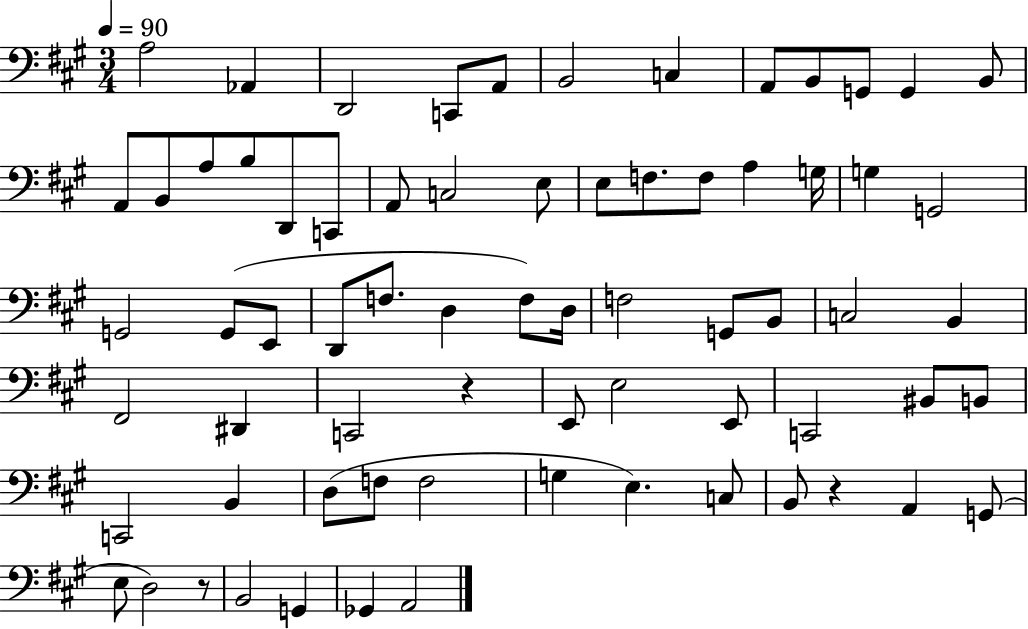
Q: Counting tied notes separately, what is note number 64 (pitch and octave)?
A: B2